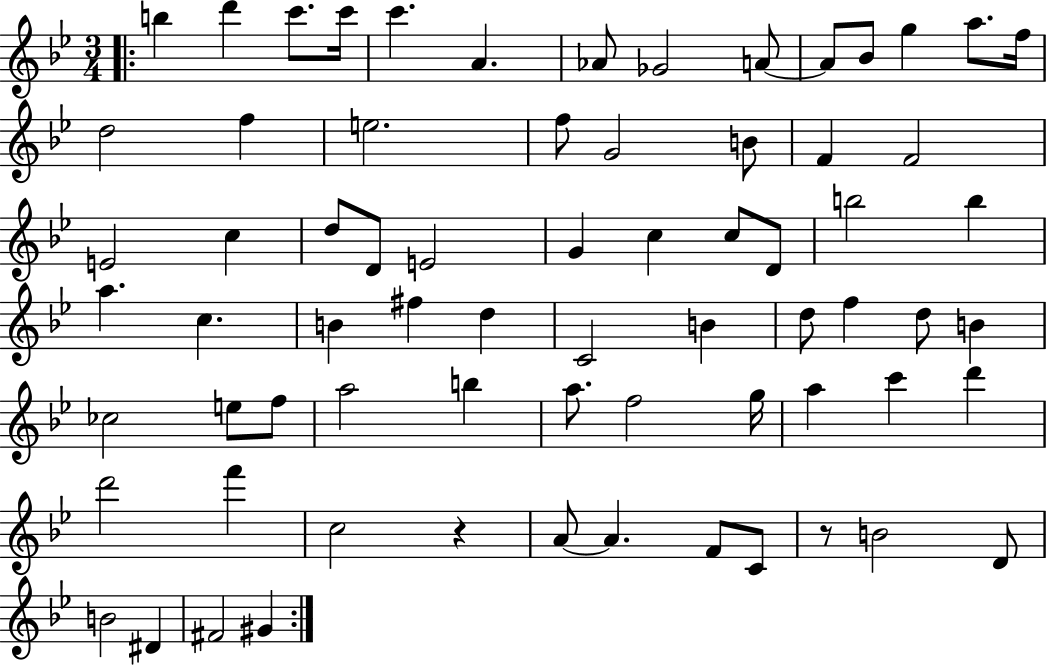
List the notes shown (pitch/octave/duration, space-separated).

B5/q D6/q C6/e. C6/s C6/q. A4/q. Ab4/e Gb4/h A4/e A4/e Bb4/e G5/q A5/e. F5/s D5/h F5/q E5/h. F5/e G4/h B4/e F4/q F4/h E4/h C5/q D5/e D4/e E4/h G4/q C5/q C5/e D4/e B5/h B5/q A5/q. C5/q. B4/q F#5/q D5/q C4/h B4/q D5/e F5/q D5/e B4/q Cb5/h E5/e F5/e A5/h B5/q A5/e. F5/h G5/s A5/q C6/q D6/q D6/h F6/q C5/h R/q A4/e A4/q. F4/e C4/e R/e B4/h D4/e B4/h D#4/q F#4/h G#4/q